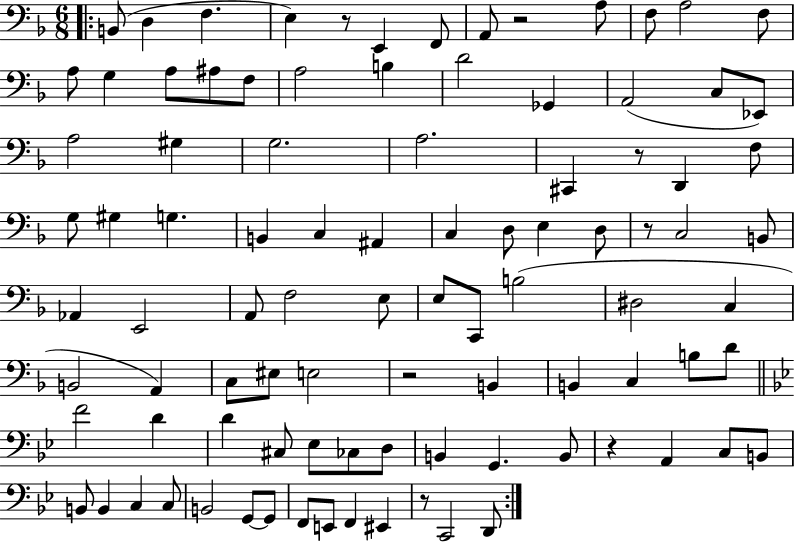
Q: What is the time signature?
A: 6/8